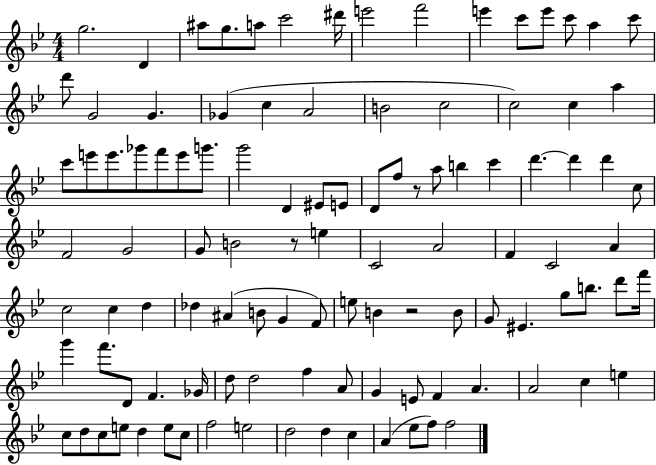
X:1
T:
M:4/4
L:1/8
K:Bb
g6 D2 | ^a g3/2 =a c'4 ^d'/2 | =e'4 f'4 | =e'2 c' =e' c' a2 c' |
d' G4 G3 | (_G2 c2 A4 | =B4 c4 | c4) c2 a2 |
c' =e' =e'3/2 _g' f' =e' =g'3/2 | g'4 D2 ^E =E | D f z a =b2 c'2 | d'3- d'2 d'2 c |
F4 G4 | G =B4 z =e2 | C4 A4 | F2 C4 A2 |
c4 c2 d2 | _d2 (^A2 =B G2 F) | =e =B2 z4 =B | G ^E3 g =b3/2 d' f'/2 |
g'2 f'3/2 D F3 _G/2 | d d4 f2 A | G2 =E F2 A3 | A4 c2 =e2 |
c d c =e d2 =e c | f4 =e4 | d4 d2 c2 | (A2 e f) f4 |]